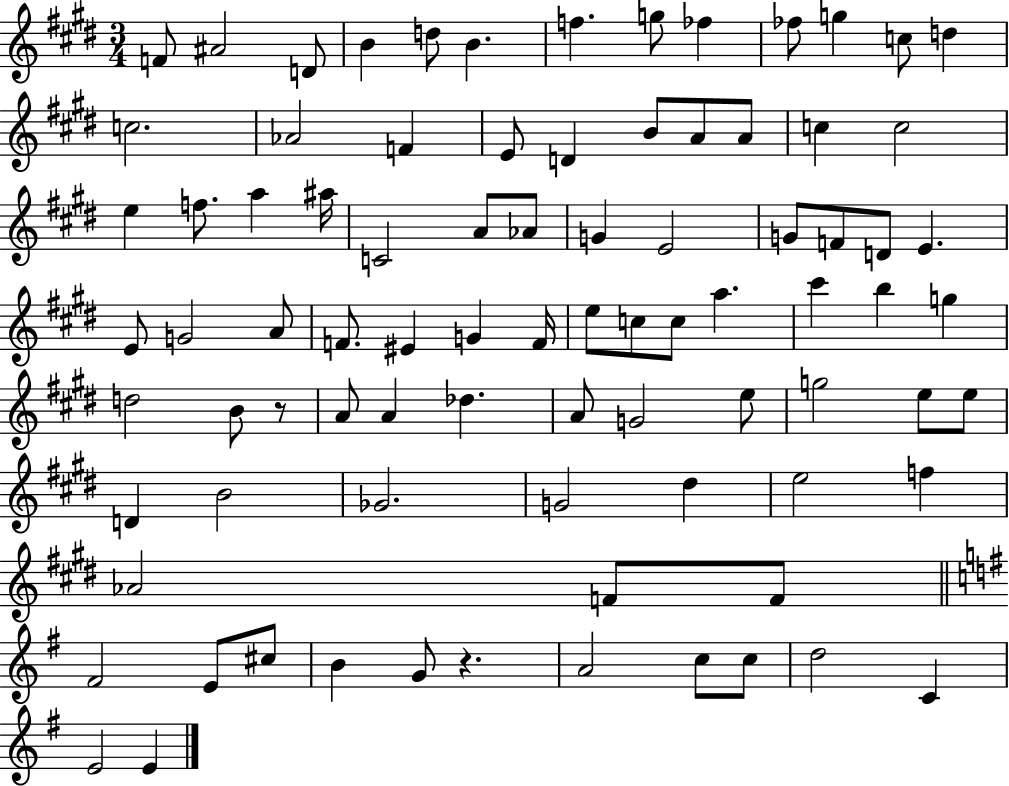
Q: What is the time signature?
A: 3/4